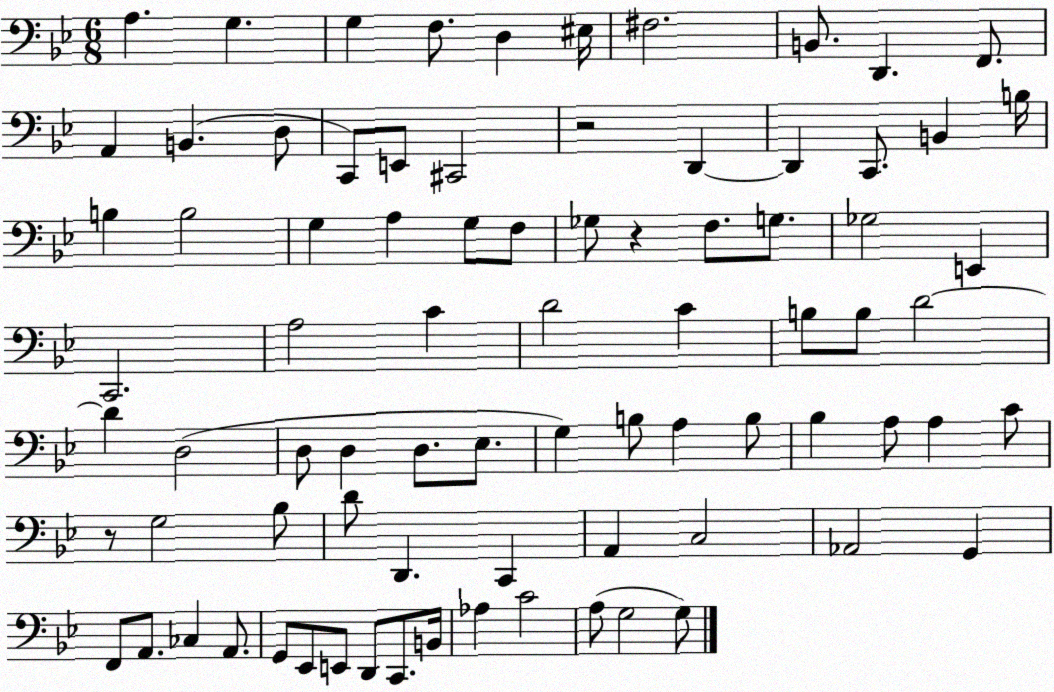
X:1
T:
M:6/8
L:1/8
K:Bb clef=bass
A,3 G,3 | G,2 F,3/2 D,2 ^E,/2 | ^F,6 | =B,,3/2 D,,3 F,,3/2 |
A,,2 (=B,,3 D, | C,,) =E,, ^C,,4 | z4 D,,2- | D,,2 C,,3/2 =B,,2 =B,/2 |
=B,2 =B,4 | G,2 A,2 G, F, | _G, z2 F,3/2 =G,3/2 | _G,4 =E,,2 |
C,,6 | A,4 C2 | D4 C2 | =B, =B, D4- |
D2 (D,4 | D, D,2 D,3/2 E,3/2 | G,2) =B, A,2 =B, | B,2 A, A,2 C |
z G,4 B, | D D,,3 C,,2 | A,,2 C,4 | _A,,4 G,,2 |
F,, A,,3/2 _C,2 A,,3/2 | G,, E,, =E,, D,, C,,3/2 =B,,/2 | _A,2 C4 | (A, G,4 G,) |]